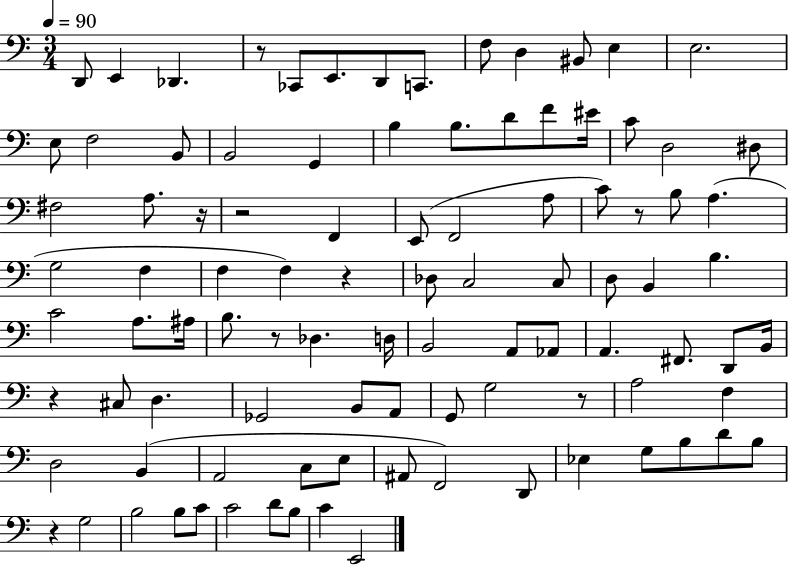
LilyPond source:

{
  \clef bass
  \numericTimeSignature
  \time 3/4
  \key c \major
  \tempo 4 = 90
  d,8 e,4 des,4. | r8 ces,8 e,8. d,8 c,8. | f8 d4 bis,8 e4 | e2. | \break e8 f2 b,8 | b,2 g,4 | b4 b8. d'8 f'8 eis'16 | c'8 d2 dis8 | \break fis2 a8. r16 | r2 f,4 | e,8( f,2 a8 | c'8) r8 b8 a4.( | \break g2 f4 | f4 f4) r4 | des8 c2 c8 | d8 b,4 b4. | \break c'2 a8. ais16 | b8. r8 des4. d16 | b,2 a,8 aes,8 | a,4. fis,8. d,8 b,16 | \break r4 cis8 d4. | ges,2 b,8 a,8 | g,8 g2 r8 | a2 f4 | \break d2 b,4( | a,2 c8 e8 | ais,8 f,2) d,8 | ees4 g8 b8 d'8 b8 | \break r4 g2 | b2 b8 c'8 | c'2 d'8 b8 | c'4 e,2 | \break \bar "|."
}